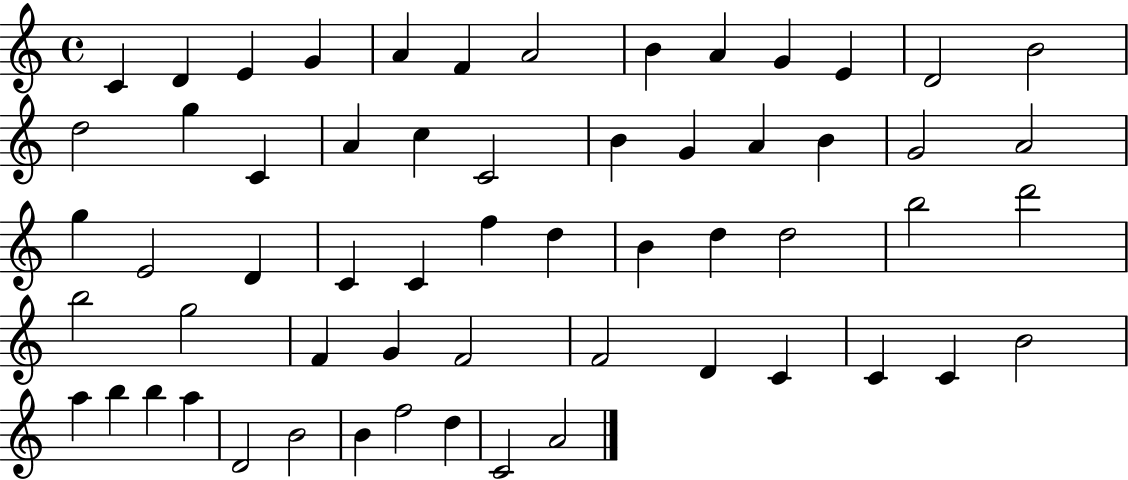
{
  \clef treble
  \time 4/4
  \defaultTimeSignature
  \key c \major
  c'4 d'4 e'4 g'4 | a'4 f'4 a'2 | b'4 a'4 g'4 e'4 | d'2 b'2 | \break d''2 g''4 c'4 | a'4 c''4 c'2 | b'4 g'4 a'4 b'4 | g'2 a'2 | \break g''4 e'2 d'4 | c'4 c'4 f''4 d''4 | b'4 d''4 d''2 | b''2 d'''2 | \break b''2 g''2 | f'4 g'4 f'2 | f'2 d'4 c'4 | c'4 c'4 b'2 | \break a''4 b''4 b''4 a''4 | d'2 b'2 | b'4 f''2 d''4 | c'2 a'2 | \break \bar "|."
}